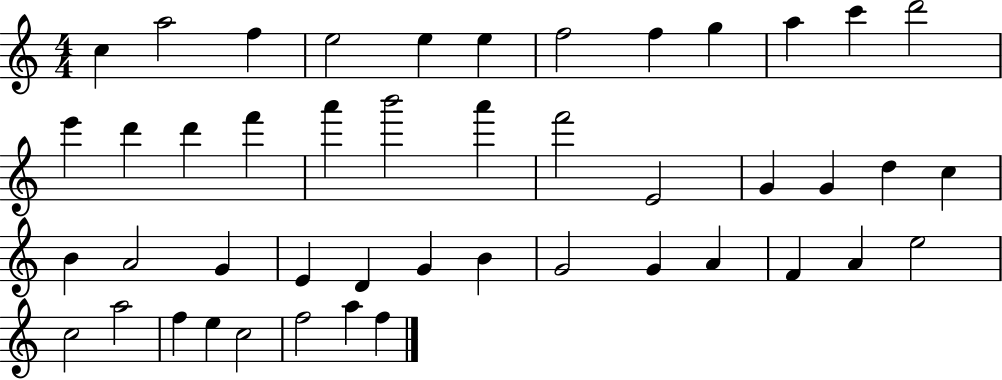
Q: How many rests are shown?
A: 0